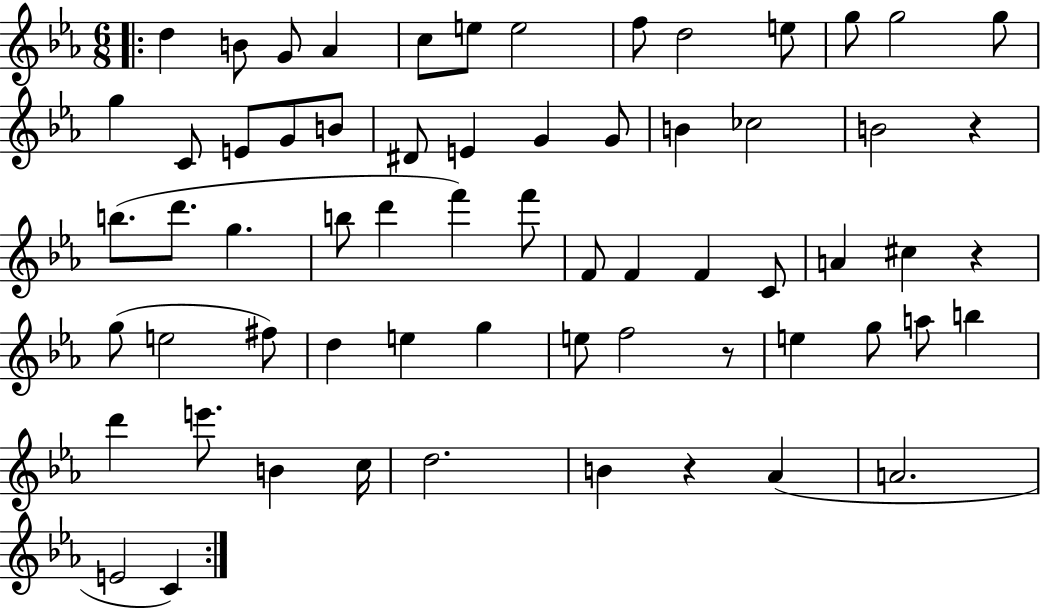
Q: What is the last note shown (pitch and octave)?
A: C4